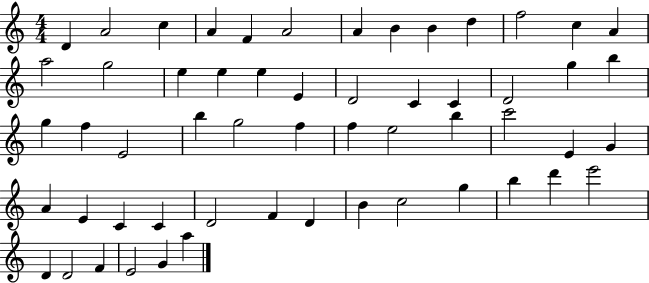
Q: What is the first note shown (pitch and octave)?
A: D4